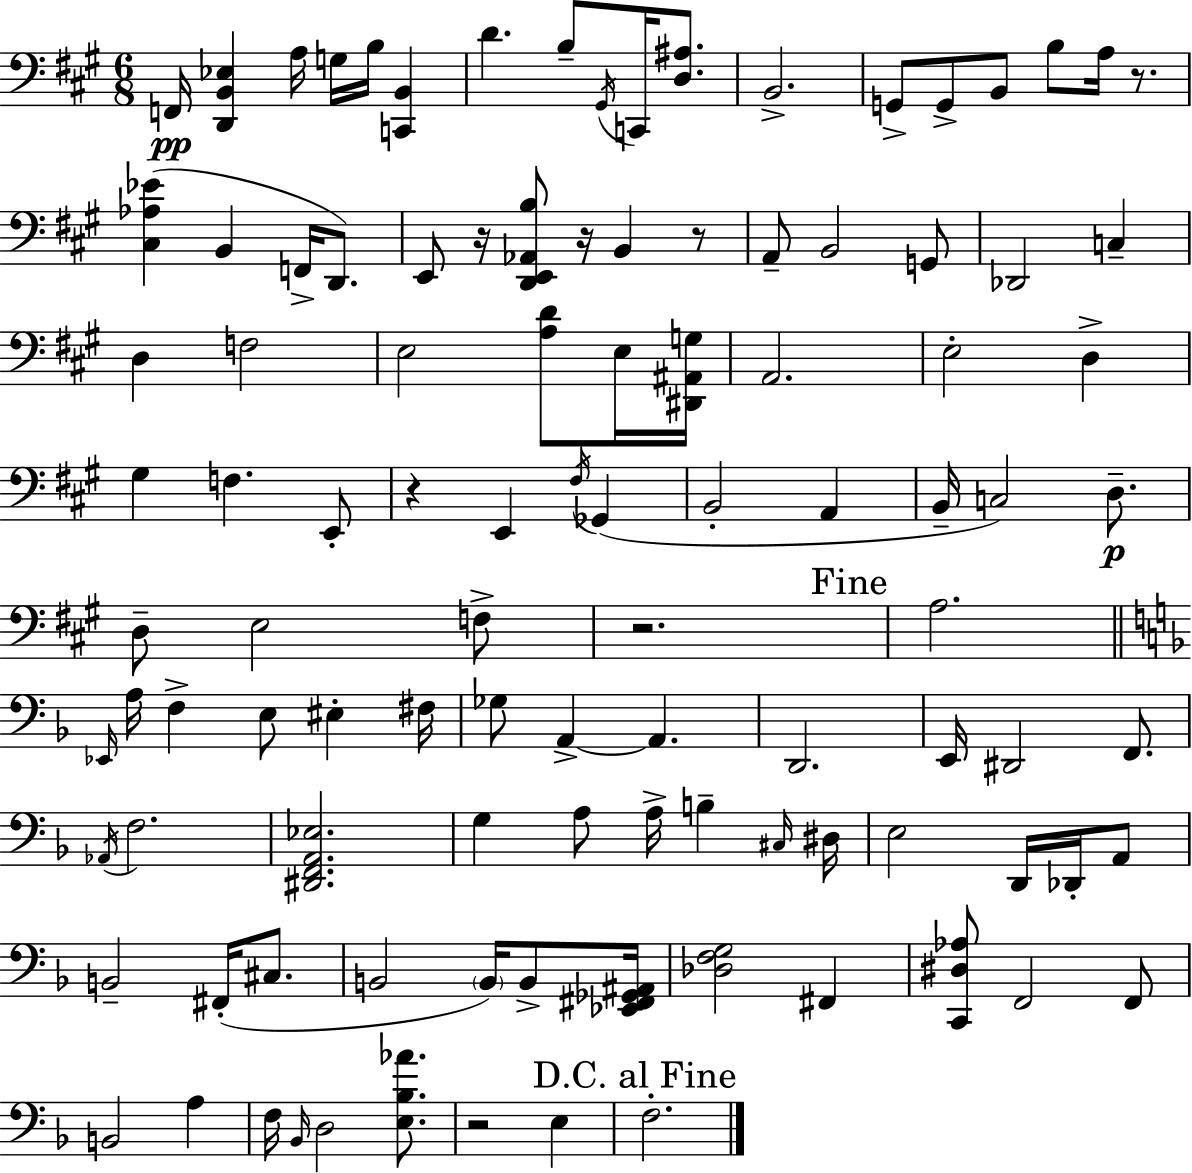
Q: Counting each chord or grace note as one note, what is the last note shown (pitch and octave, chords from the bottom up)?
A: F3